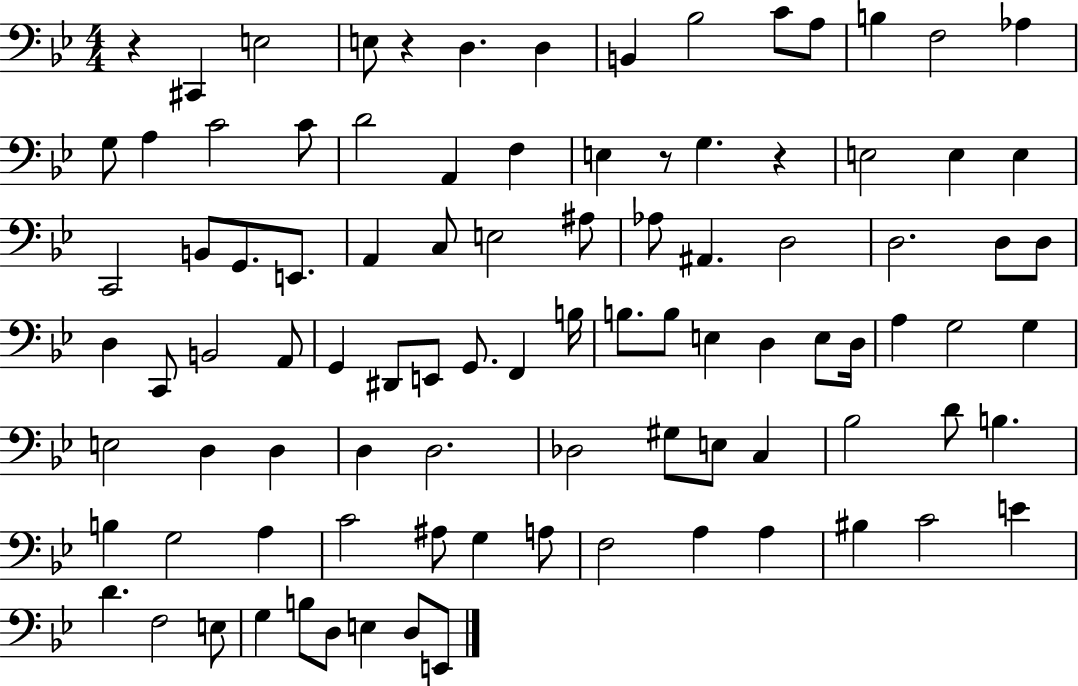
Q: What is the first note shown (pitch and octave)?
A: C#2